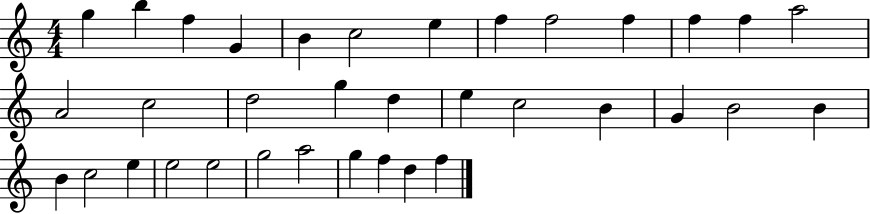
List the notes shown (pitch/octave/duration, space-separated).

G5/q B5/q F5/q G4/q B4/q C5/h E5/q F5/q F5/h F5/q F5/q F5/q A5/h A4/h C5/h D5/h G5/q D5/q E5/q C5/h B4/q G4/q B4/h B4/q B4/q C5/h E5/q E5/h E5/h G5/h A5/h G5/q F5/q D5/q F5/q